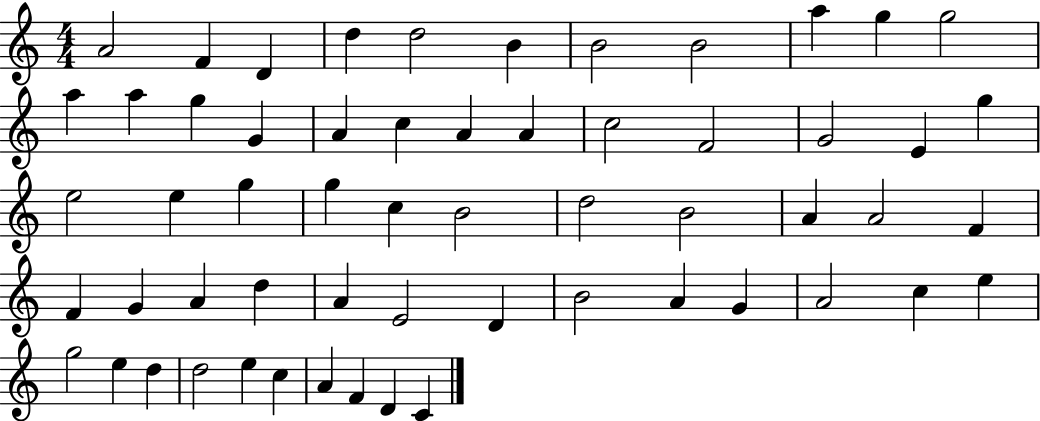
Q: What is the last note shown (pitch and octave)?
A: C4